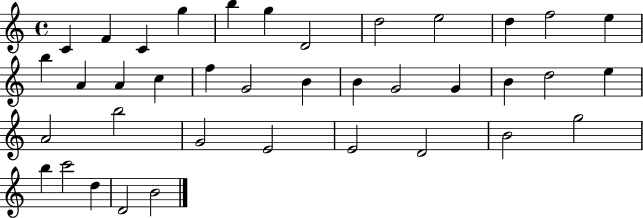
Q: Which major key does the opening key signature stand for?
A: C major